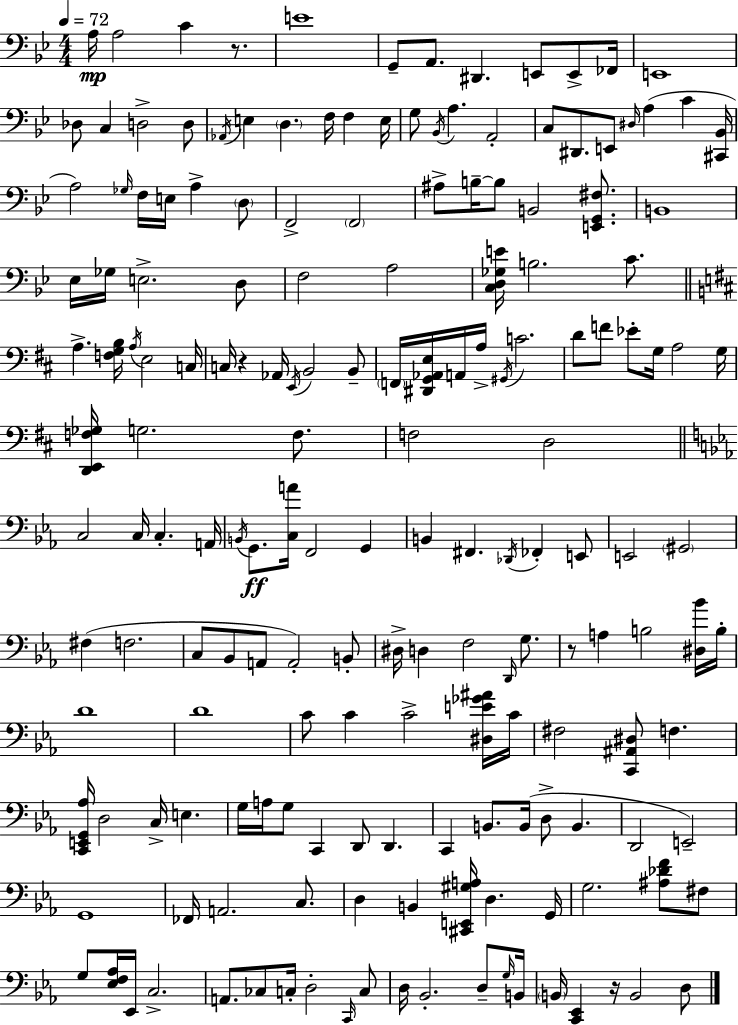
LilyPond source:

{
  \clef bass
  \numericTimeSignature
  \time 4/4
  \key bes \major
  \tempo 4 = 72
  a16\mp a2 c'4 r8. | e'1 | g,8-- a,8. dis,4. e,8 e,8-> fes,16 | e,1 | \break des8 c4 d2-> d8 | \acciaccatura { aes,16 } e4 \parenthesize d4. f16 f4 e16 | g8 \acciaccatura { bes,16 } a4. a,2-. | c8 dis,8. e,8 \grace { dis16 }( a4 c'4 <cis, bes,>16 | \break a2) \grace { ges16 } f16 e16 a4-> \parenthesize d8 | f,2-> \parenthesize f,2 | ais8-> b16--~ b8 b,2 <e, g, fis>8. | b,1 | \break ees16 ges16 e2.-> d8 | f2 a2 | <c d ges e'>16 b2. c'8. | \bar "||" \break \key d \major a4.-> <f g b>16 \acciaccatura { a16 } e2 c16 | c16 r4 aes,16 \acciaccatura { e,16 } b,2 b,8-- | \parenthesize f,16 <dis, g, aes, e>16 a,16 a16-> \acciaccatura { gis,16 } c'2. | d'8 f'8 ees'8-. g16 a2 g16 | \break <d, e, f ges>16 g2. f8. | f2 d2 | \bar "||" \break \key ees \major c2 c16 c4.-. a,16 | \acciaccatura { b,16 }\ff g,8. <c a'>16 f,2 g,4 | b,4 fis,4. \acciaccatura { des,16 } fes,4-. e,8 | e,2 \parenthesize gis,2 | \break fis4( f2. | c8 bes,8 a,8 a,2-.) b,8-. | dis16-> d4 f2 \grace { d,16 } g8. | r8 a4 b2 <dis bes'>16 b16-. | \break d'1 | d'1 | c'8 c'4 c'2-> <dis e' ges' ais'>16 c'16 | fis2 <c, ais, dis>8 f4. | \break <c, e, g, aes>16 d2 c16-> e4. | g16 a16 g8 c,4 d,8 d,4. | c,4 b,8. b,16( d8-> b,4. | d,2 e,2--) | \break g,1 | fes,16 a,2. c8. | d4 b,4 <cis, e, gis a>16 d4. g,16 | g2. <ais des' f'>8 fis8 | \break g8 <ees f aes>16 ees,16 c2.-> | a,8. ces8 c16-. d2-. \grace { c,16 } c8 | d16 bes,2.-. d8-- \grace { g16 } b,16 | \parenthesize b,16 <c, ees,>4 r16 b,2 d8 | \break \bar "|."
}